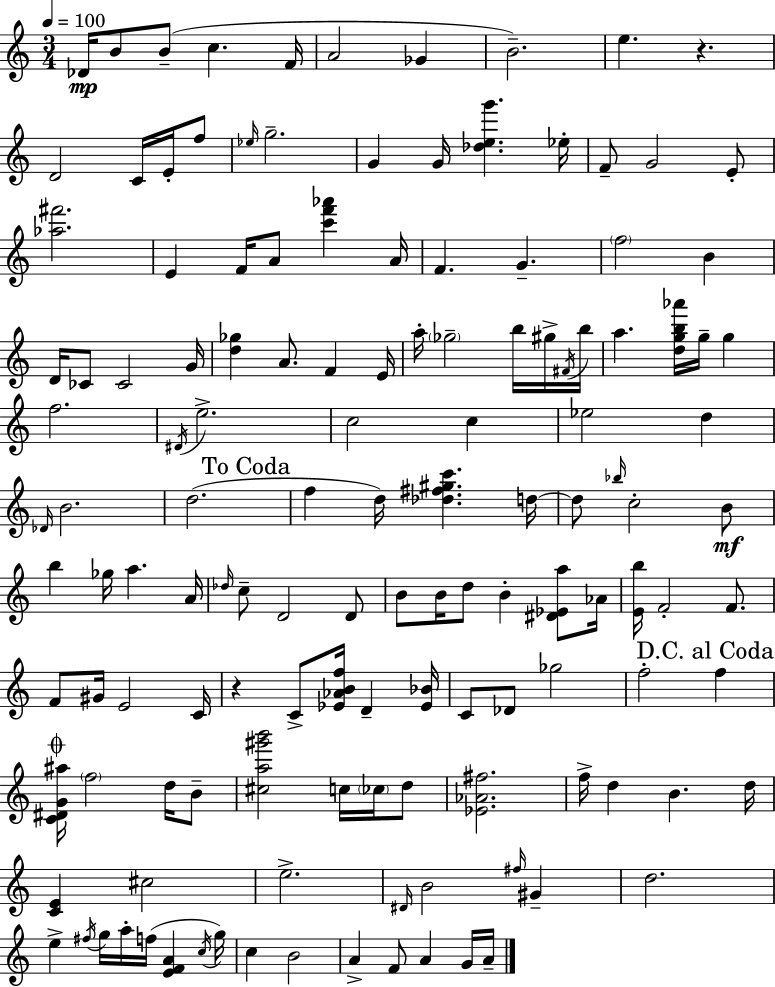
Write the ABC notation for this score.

X:1
T:
M:3/4
L:1/8
Q:1/4=100
K:Am
!mp!_D/2 B (!tenuto!B c3 F/2 | A4 _G2 | !tenuto!B6) | e3 z3 |
D4 C/2 .E/2 f | {_e/2} !tenuto!g6 | G2 G/2 [_deg']3 ._e/2 | !tenuto!F G4 .E |
[_a^f']6 | E2 F/2 A [c'f'_a']2 =A/2 | F3 !tenuto!G3 | f4 B2 |
D/2 _C _C4 G/2 | [d_g]2 A3/2 F2 E/2 | .a/2 !tenuto!_g4 b/2 !accent!^g/2 {/^F/2} b/2 | a3 [dgb_a']/2 !tenuto!g/2 g2 |
f6 | {/^D/2} !accent!e6 | c4 c2 | _e4 d2 |
{_D/2} B6 | (d6 "^To Coda"| f2 d/2) [_d^f^gc']3 =d/2- | d {_b/2} .c4 !mf!=B |
b2 _g/2 a3 A/2 | {_d/2} !tenuto!c =D4 =D | B B/2 d .B2 [^D_Ea] _A/2 | [Eb]/2 .F4 F3/2 |
F ^G/2 E4 C/2 | z2 !accent!C [_E_ABf]/2 !tenuto!D2 [_E_B]/2 | C _D _g4 | .f4 f2 "^D.C. al Coda"|
!coda![C^DG^a]/2 f4 =d/2 !tenuto!B | [^ca^g'b']4 =c/2 _c/2 d | [_E_A^f]6 | !accent!f/2 d2 B3 d/2 |
[CE]2 ^c4 | !accent!e6 | {^D/2} B4 {^f/2} !tenuto!^G2 | d6 |
!accent!e2 {/^f/2} g/2 .a/2 (=f/2 [E=FA]2 {/c/2} g/2) | c2 B4 | !accent!A2 F A2 G/2 !tenuto!A/2 |]